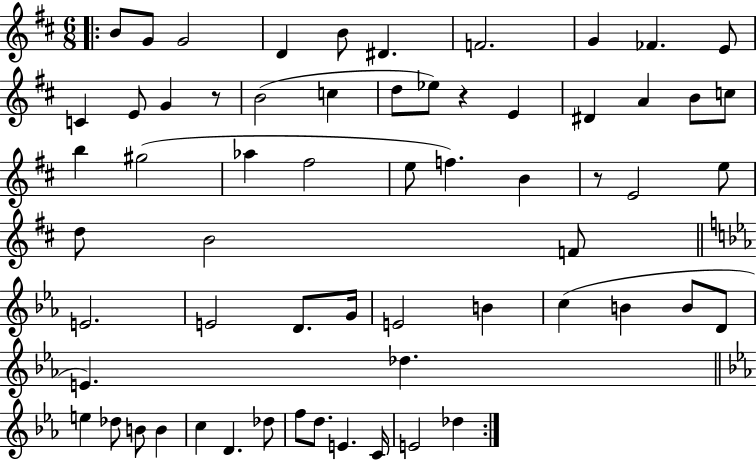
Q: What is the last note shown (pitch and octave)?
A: Db5